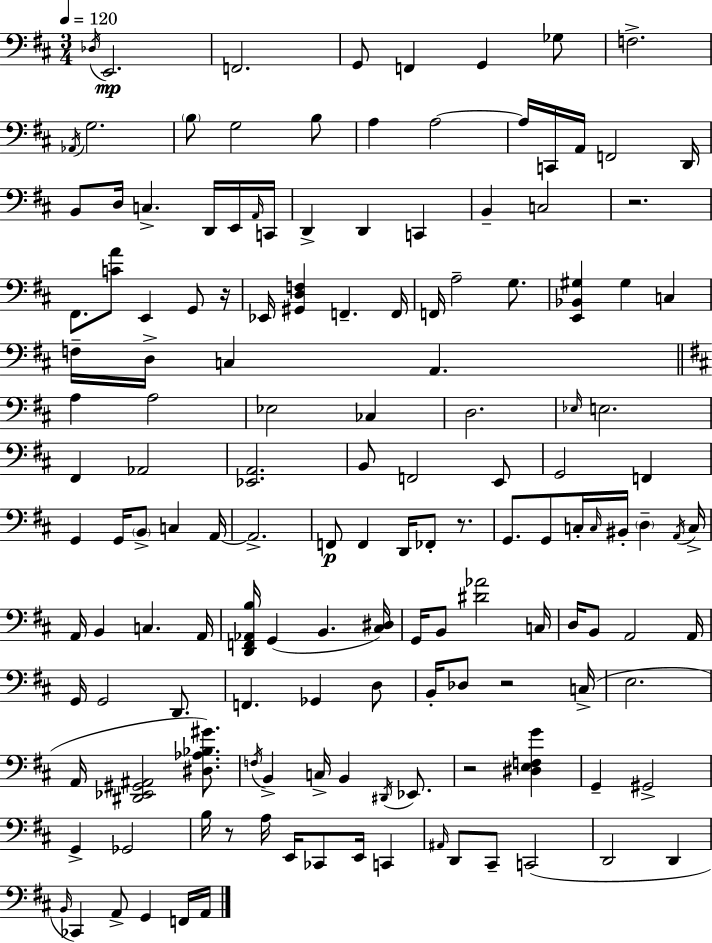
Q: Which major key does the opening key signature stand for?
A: D major